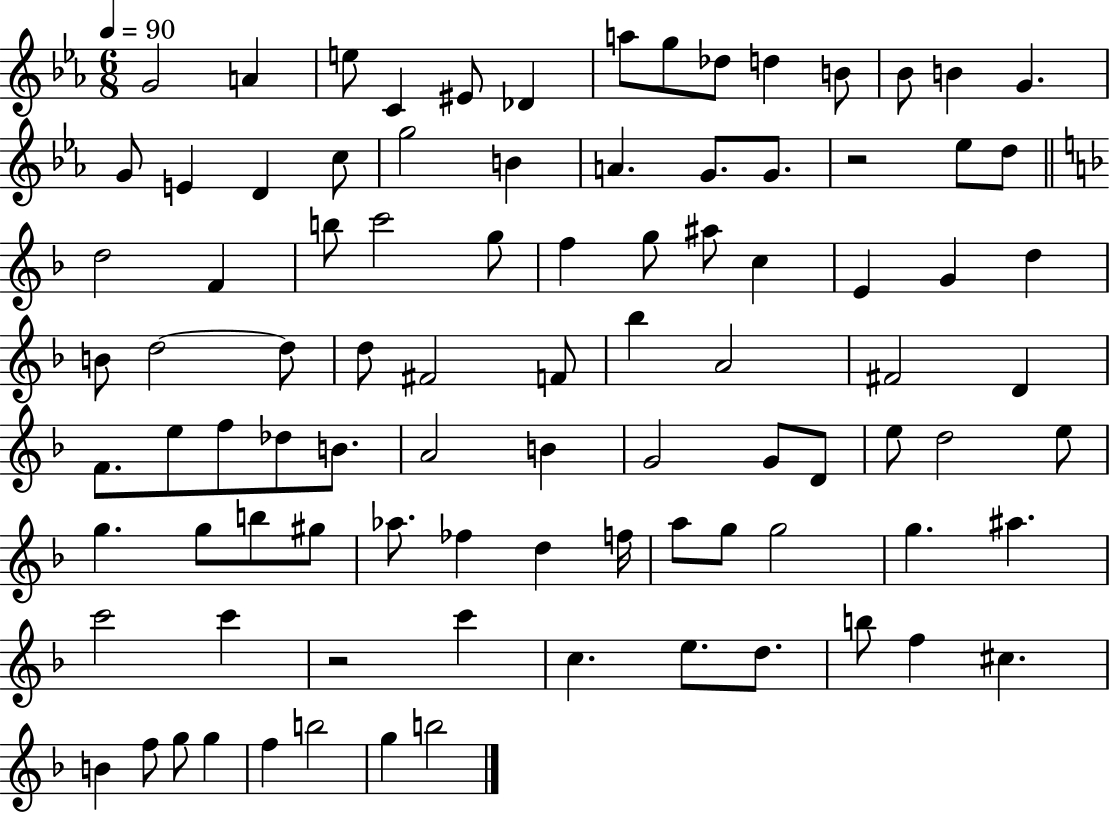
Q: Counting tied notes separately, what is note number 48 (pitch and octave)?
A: F4